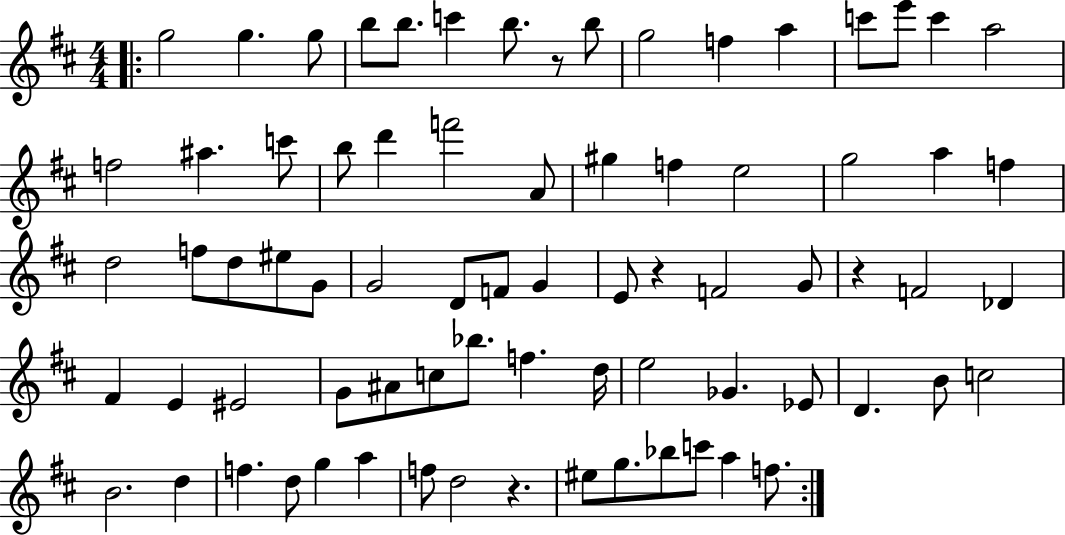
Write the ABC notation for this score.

X:1
T:
M:4/4
L:1/8
K:D
|: g4 g3 g | b b3/2 =c'2 b3/2 z b | g4 =f2 a2 | =c' e' =c'2 a4 |
=f4 ^a3 =c' | b d'2 =f'4 A | ^g2 =f2 e4 | g4 a2 =f2 |
d4 =f d ^e G | G4 D =F G2 | E z2 =F4 G | z2 =F4 _D2 |
F2 E2 ^E4 | G ^A =c _b3/2 =f3 d/2 | e4 _G3 _E | D3 B =c4 |
B6 d2 | =f3 d g2 a2 | =f d4 z3 | ^e g3/2 _b =c' a2 =f3/2 :|